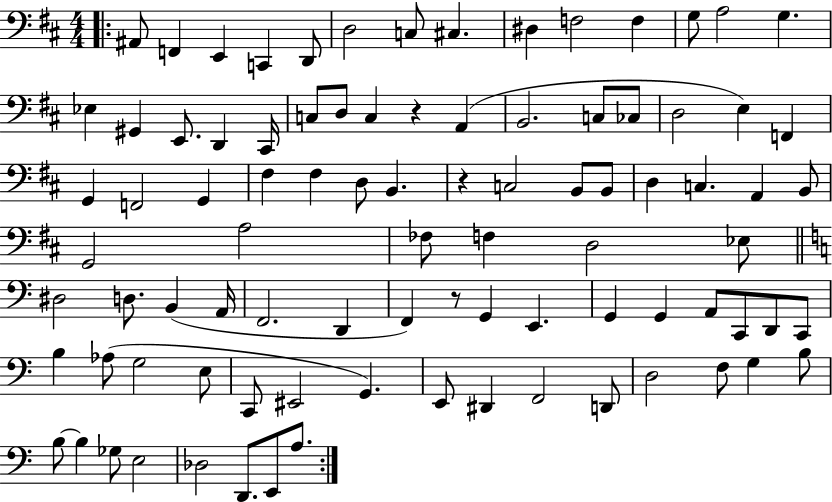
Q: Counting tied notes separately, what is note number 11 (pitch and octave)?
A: F3